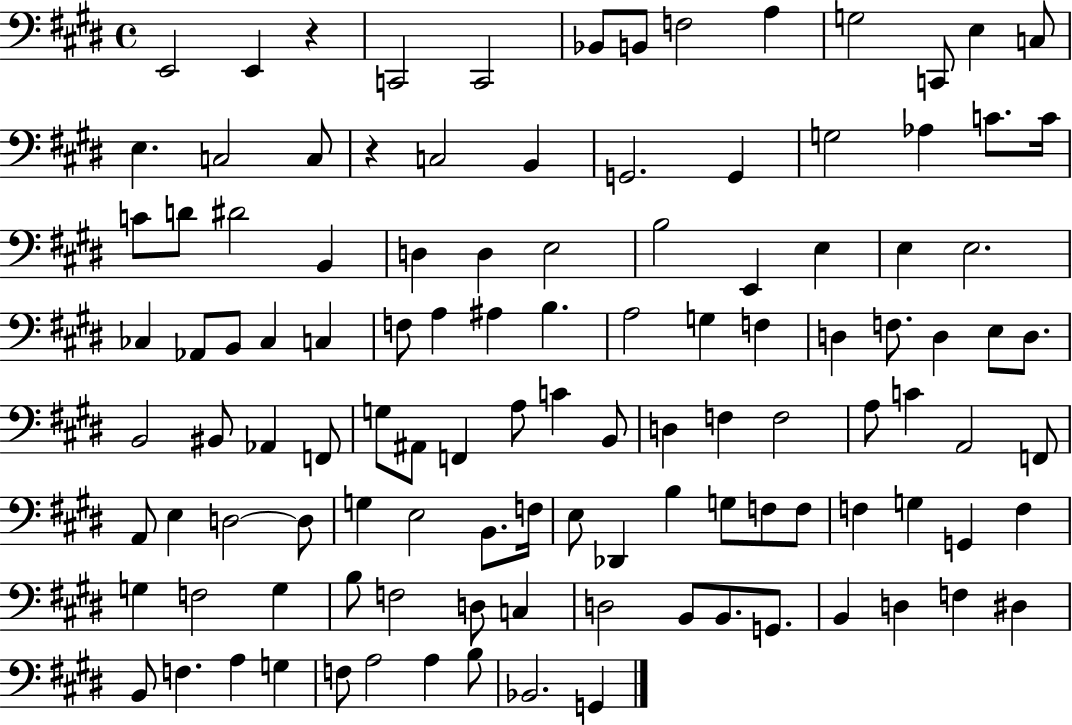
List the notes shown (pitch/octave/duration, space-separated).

E2/h E2/q R/q C2/h C2/h Bb2/e B2/e F3/h A3/q G3/h C2/e E3/q C3/e E3/q. C3/h C3/e R/q C3/h B2/q G2/h. G2/q G3/h Ab3/q C4/e. C4/s C4/e D4/e D#4/h B2/q D3/q D3/q E3/h B3/h E2/q E3/q E3/q E3/h. Cb3/q Ab2/e B2/e Cb3/q C3/q F3/e A3/q A#3/q B3/q. A3/h G3/q F3/q D3/q F3/e. D3/q E3/e D3/e. B2/h B#2/e Ab2/q F2/e G3/e A#2/e F2/q A3/e C4/q B2/e D3/q F3/q F3/h A3/e C4/q A2/h F2/e A2/e E3/q D3/h D3/e G3/q E3/h B2/e. F3/s E3/e Db2/q B3/q G3/e F3/e F3/e F3/q G3/q G2/q F3/q G3/q F3/h G3/q B3/e F3/h D3/e C3/q D3/h B2/e B2/e. G2/e. B2/q D3/q F3/q D#3/q B2/e F3/q. A3/q G3/q F3/e A3/h A3/q B3/e Bb2/h. G2/q